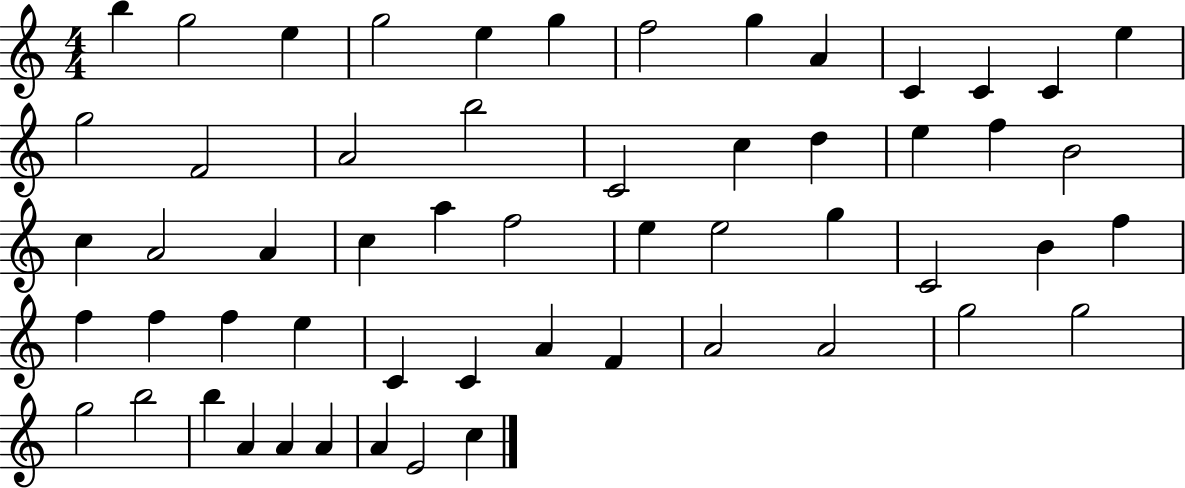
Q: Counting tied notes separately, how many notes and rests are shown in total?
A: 56